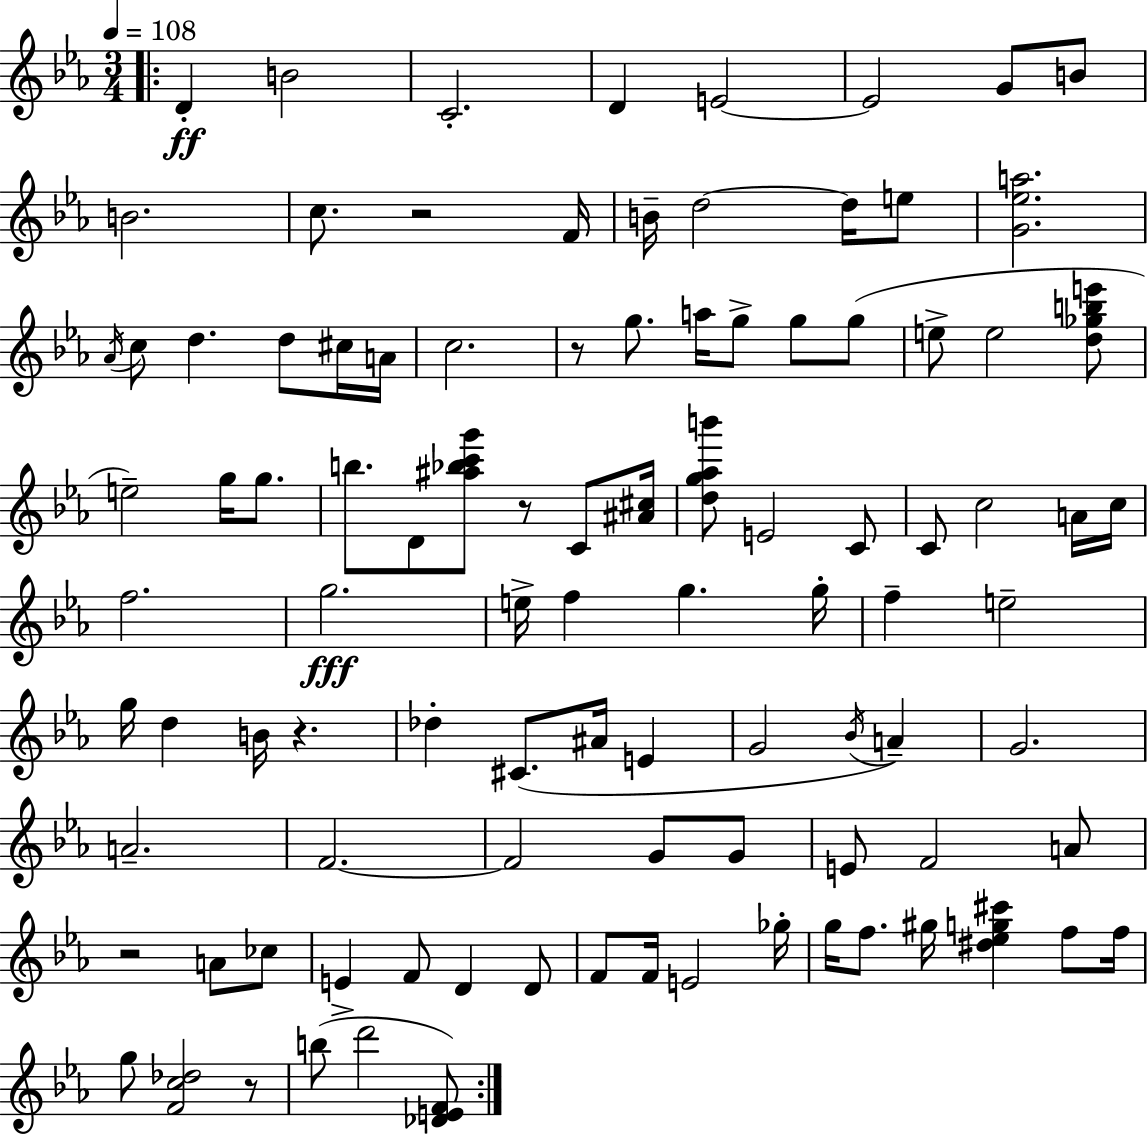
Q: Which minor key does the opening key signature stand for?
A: C minor